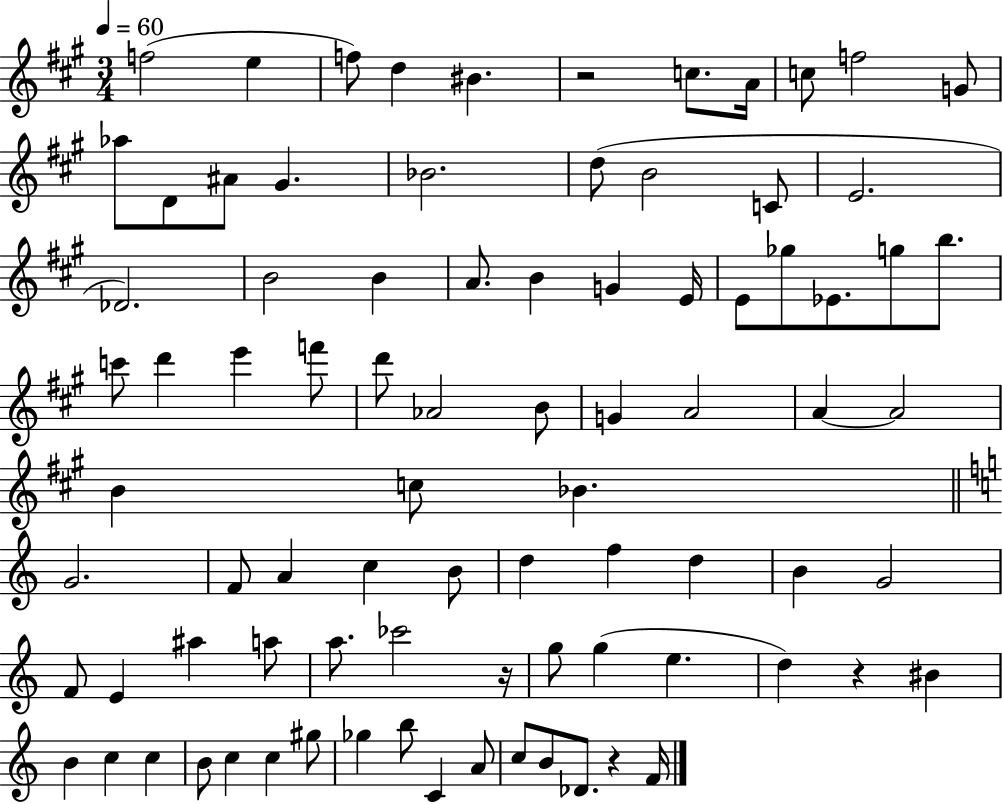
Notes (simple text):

F5/h E5/q F5/e D5/q B#4/q. R/h C5/e. A4/s C5/e F5/h G4/e Ab5/e D4/e A#4/e G#4/q. Bb4/h. D5/e B4/h C4/e E4/h. Db4/h. B4/h B4/q A4/e. B4/q G4/q E4/s E4/e Gb5/e Eb4/e. G5/e B5/e. C6/e D6/q E6/q F6/e D6/e Ab4/h B4/e G4/q A4/h A4/q A4/h B4/q C5/e Bb4/q. G4/h. F4/e A4/q C5/q B4/e D5/q F5/q D5/q B4/q G4/h F4/e E4/q A#5/q A5/e A5/e. Cb6/h R/s G5/e G5/q E5/q. D5/q R/q B#4/q B4/q C5/q C5/q B4/e C5/q C5/q G#5/e Gb5/q B5/e C4/q A4/e C5/e B4/e Db4/e. R/q F4/s